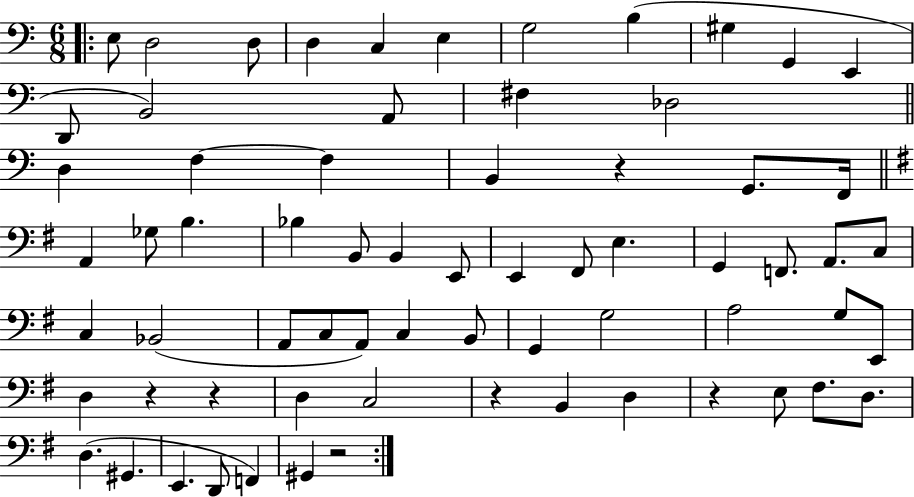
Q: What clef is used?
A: bass